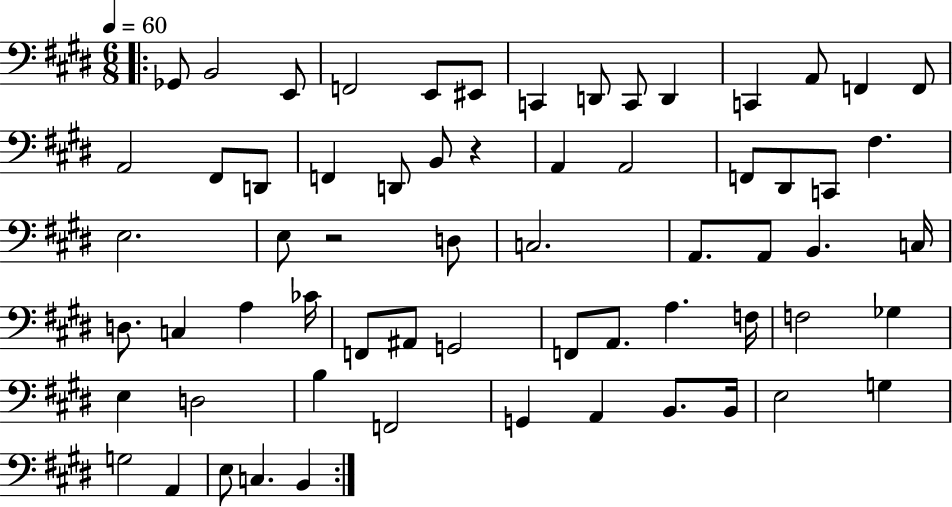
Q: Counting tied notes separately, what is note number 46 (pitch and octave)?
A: F3